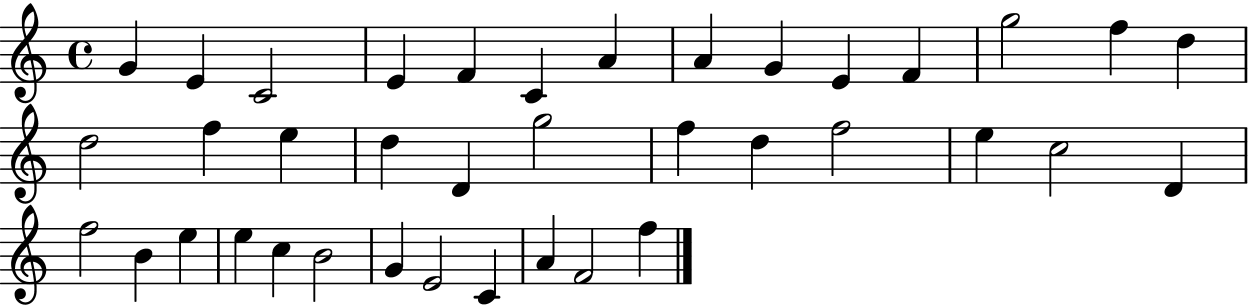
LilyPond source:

{
  \clef treble
  \time 4/4
  \defaultTimeSignature
  \key c \major
  g'4 e'4 c'2 | e'4 f'4 c'4 a'4 | a'4 g'4 e'4 f'4 | g''2 f''4 d''4 | \break d''2 f''4 e''4 | d''4 d'4 g''2 | f''4 d''4 f''2 | e''4 c''2 d'4 | \break f''2 b'4 e''4 | e''4 c''4 b'2 | g'4 e'2 c'4 | a'4 f'2 f''4 | \break \bar "|."
}